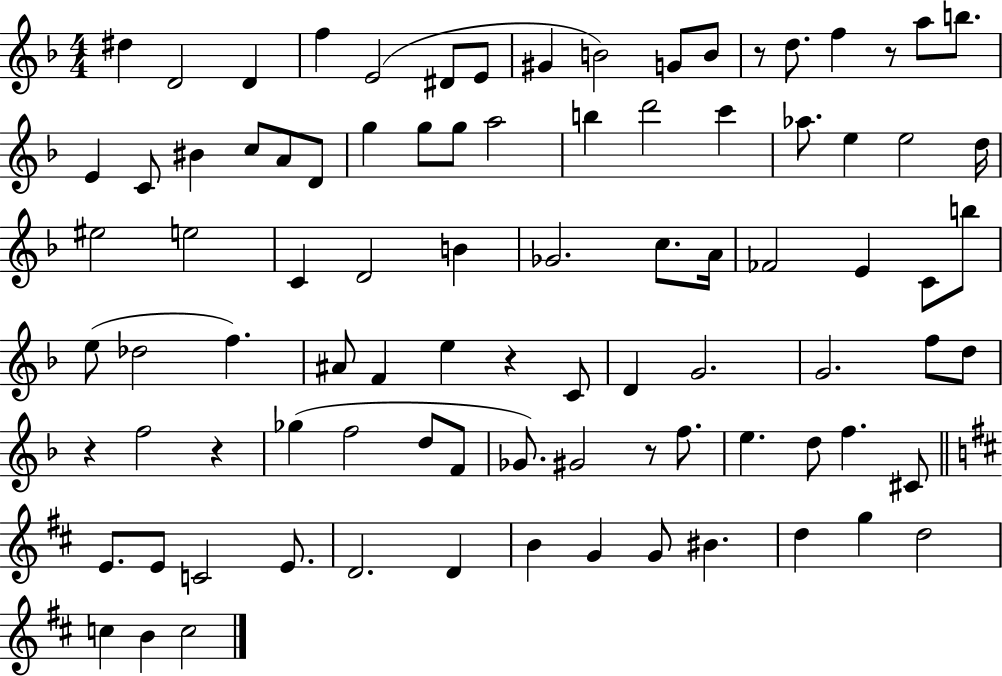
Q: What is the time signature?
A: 4/4